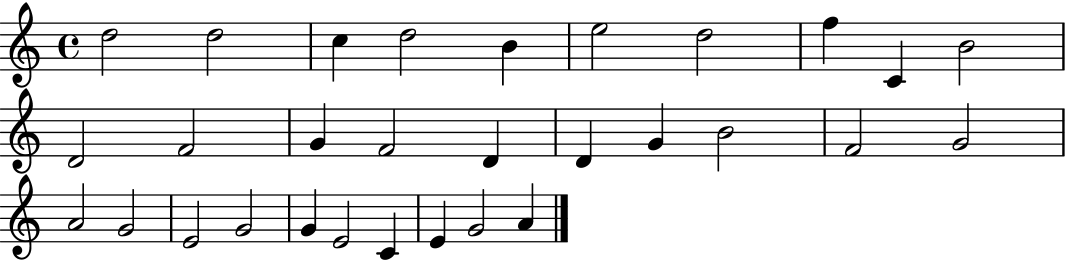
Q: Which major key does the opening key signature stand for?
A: C major